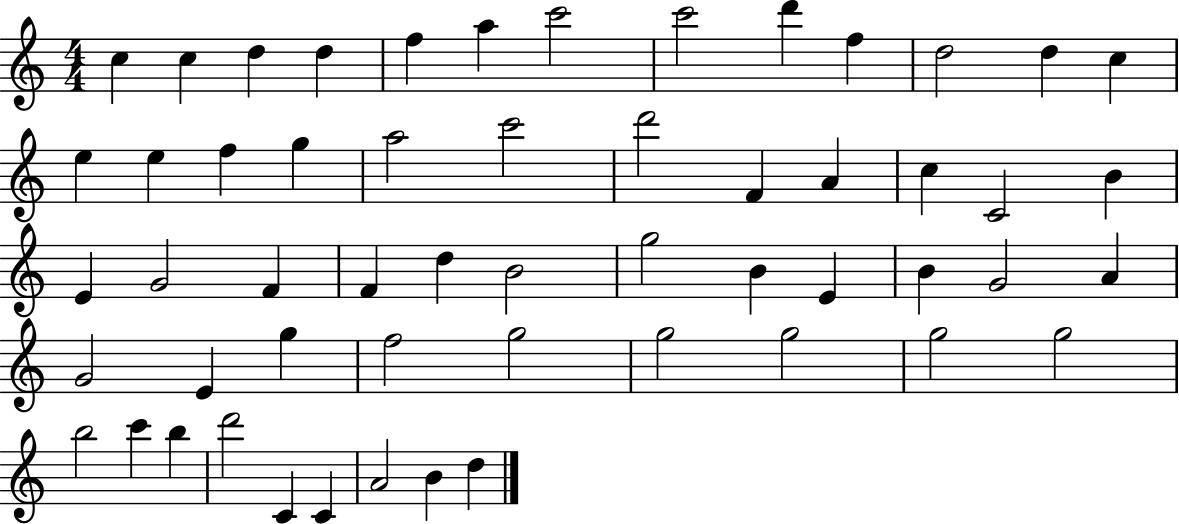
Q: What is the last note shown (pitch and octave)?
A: D5